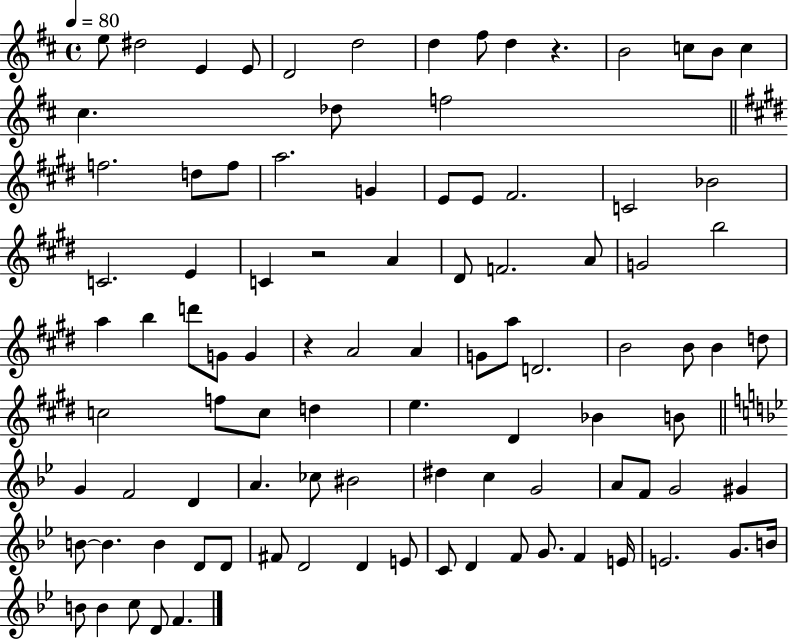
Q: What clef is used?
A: treble